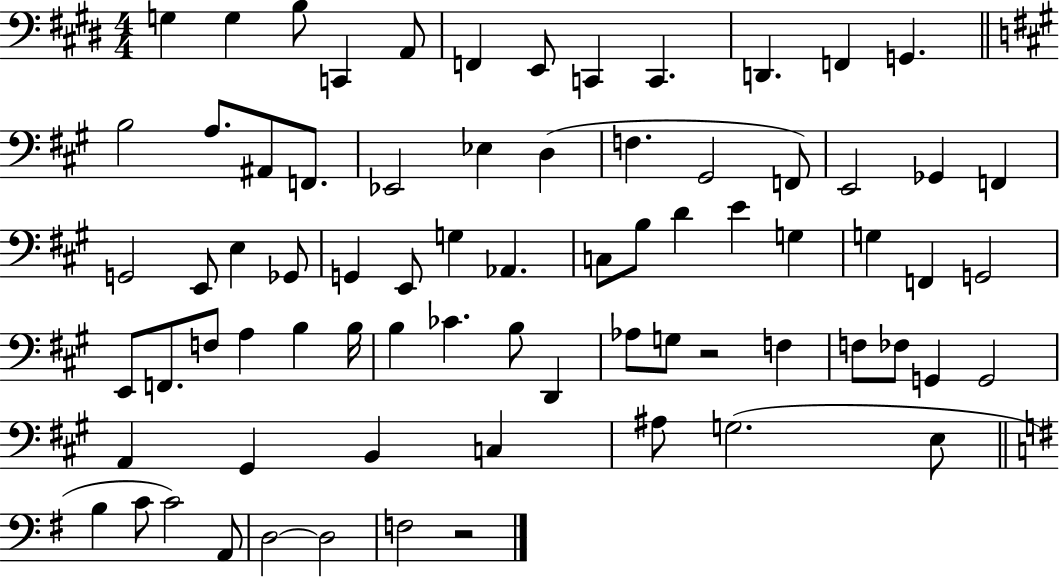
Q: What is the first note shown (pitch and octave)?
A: G3